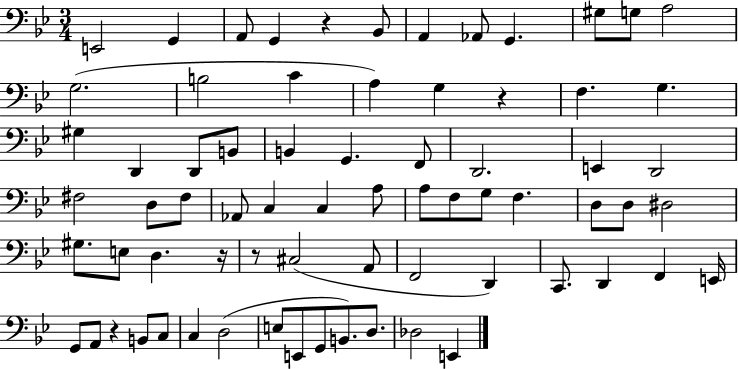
E2/h G2/q A2/e G2/q R/q Bb2/e A2/q Ab2/e G2/q. G#3/e G3/e A3/h G3/h. B3/h C4/q A3/q G3/q R/q F3/q. G3/q. G#3/q D2/q D2/e B2/e B2/q G2/q. F2/e D2/h. E2/q D2/h F#3/h D3/e F#3/e Ab2/e C3/q C3/q A3/e A3/e F3/e G3/e F3/q. D3/e D3/e D#3/h G#3/e. E3/e D3/q. R/s R/e C#3/h A2/e F2/h D2/q C2/e. D2/q F2/q E2/s G2/e A2/e R/q B2/e C3/e C3/q D3/h E3/e E2/e G2/e B2/e. D3/e. Db3/h E2/q